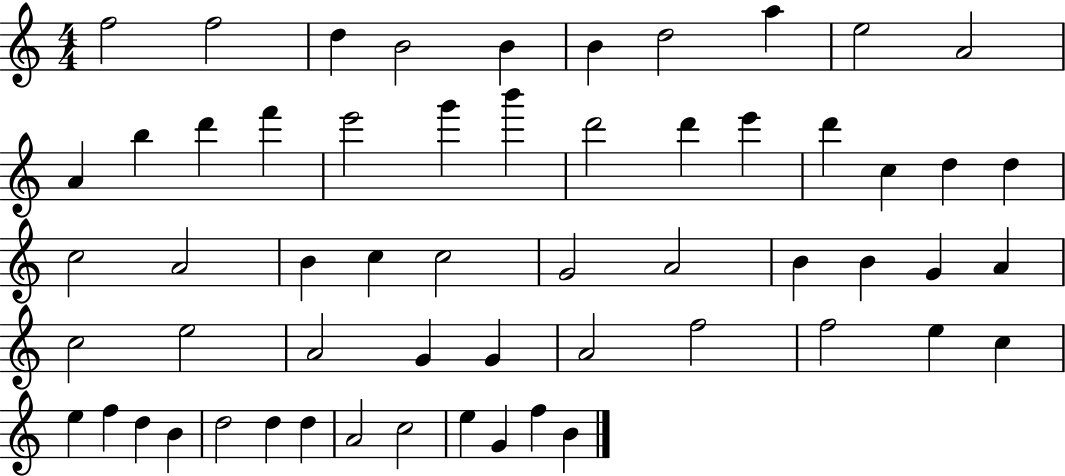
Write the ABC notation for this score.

X:1
T:
M:4/4
L:1/8
K:C
f4 f4 | d2 B4 B2 | B2 d4 a2 | e4 A4 |
A2 b2 d'2 f'2 | e'4 g'2 b'2 | d'4 d'2 e'2 | d'2 c2 d2 d2 |
c4 A4 | B2 c2 c4 | G4 A4 | B2 B2 G2 A2 |
c4 e4 | A4 G2 G2 | A4 f4 | f4 e2 c2 |
e2 f2 d2 B2 | d4 d2 d2 | A4 c4 | e2 G2 f2 B2 |]